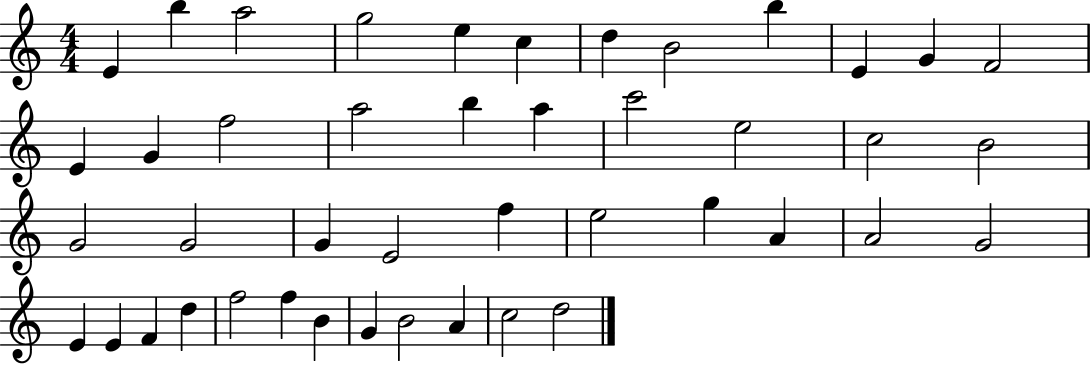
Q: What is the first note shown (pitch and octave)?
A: E4